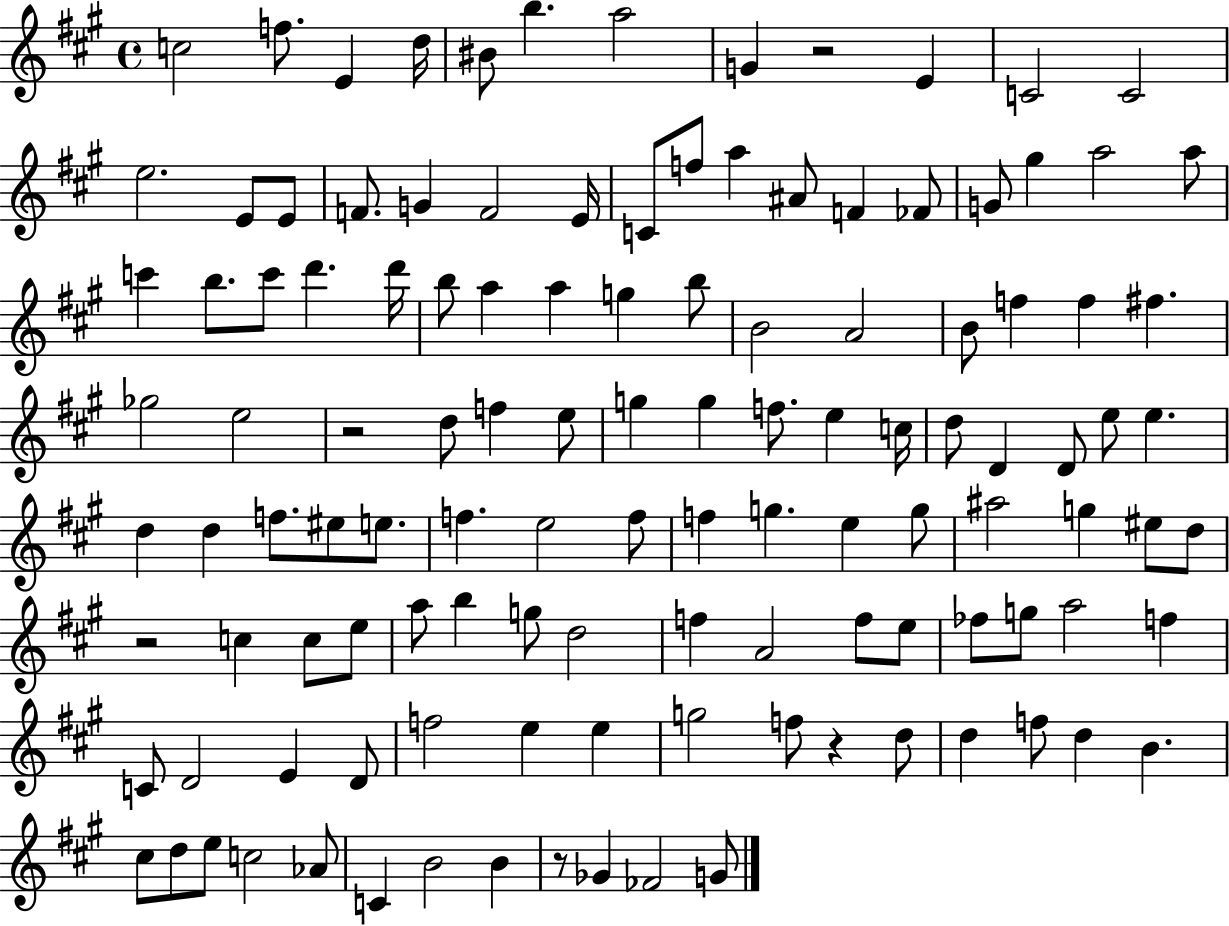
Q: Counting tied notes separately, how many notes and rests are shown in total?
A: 120